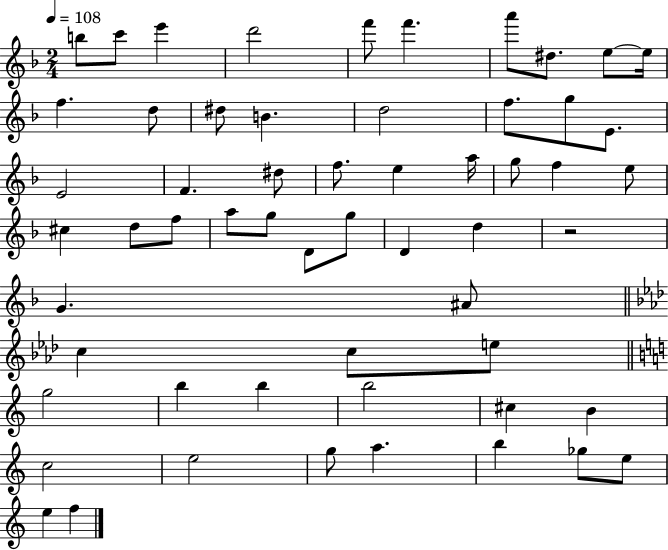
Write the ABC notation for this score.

X:1
T:
M:2/4
L:1/8
Q:1/4=108
K:F
=b c' e'2 | d'4 | f' f'3 | a' ^d3/2 e- e/2 |
f3 d | ^d =B3 | d4 | f3/2 g E3/2 |
E4 | F3 ^d | f3/2 e2 a/2 | g f2 e |
^c2 d f | a g D g | D2 d2 | z4 |
G3 ^A ||
K:Ab
c2 c =e ||
K:Am
g4 | b2 b2 | b4 | ^c2 B2 |
c4 | e4 | g a3 | b2 _g e |
e2 f2 |]